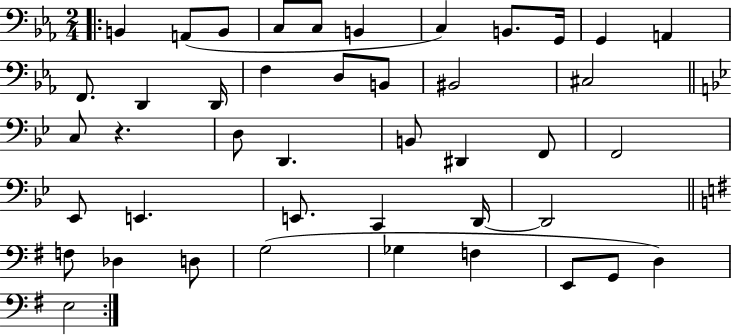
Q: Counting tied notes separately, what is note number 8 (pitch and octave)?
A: B2